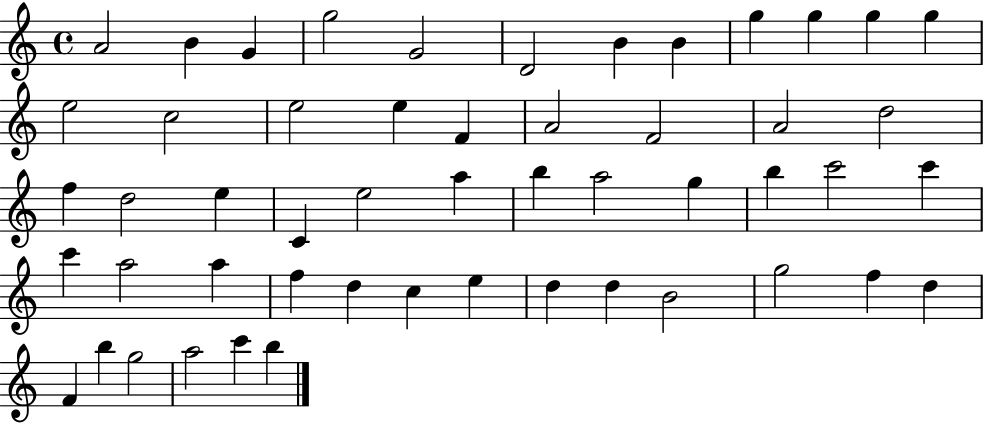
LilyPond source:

{
  \clef treble
  \time 4/4
  \defaultTimeSignature
  \key c \major
  a'2 b'4 g'4 | g''2 g'2 | d'2 b'4 b'4 | g''4 g''4 g''4 g''4 | \break e''2 c''2 | e''2 e''4 f'4 | a'2 f'2 | a'2 d''2 | \break f''4 d''2 e''4 | c'4 e''2 a''4 | b''4 a''2 g''4 | b''4 c'''2 c'''4 | \break c'''4 a''2 a''4 | f''4 d''4 c''4 e''4 | d''4 d''4 b'2 | g''2 f''4 d''4 | \break f'4 b''4 g''2 | a''2 c'''4 b''4 | \bar "|."
}